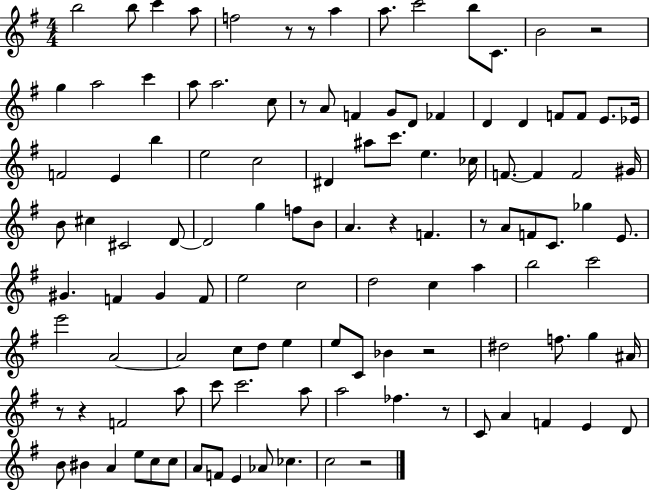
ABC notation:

X:1
T:
M:4/4
L:1/8
K:G
b4 b c'2 a | =f4 z z a2 | a3/2 c'4 b C3/2 | B4 z4 |
g2 a4 c'2 | a a6 c | z A =F2 G D _F2 | D2 D2 =F =F E3/2 _E/2 |
=F4 E2 b2 | e4 c4 | ^D2 ^a c'3/2 e3 _c/2 | =F3/2- =F2 =F4 ^G/2 |
B ^c2 ^C4 D- | D4 g2 =f B | A3 z2 =F3 | z A =F C3/2 _g2 E3/2 |
^G3 =F2 ^G2 =F | e4 c4 | d4 c2 a2 | b4 c'4 |
e'4 A4- | A4 c d e2 | e C _B2 z4 | ^d4 =f3/2 g2 ^A/2 |
z z2 =F4 a | c' c'6 a | a4 _f3 z | C A2 =F2 E2 D |
B ^B2 A2 e c c | A =F E2 _A _c3 | c4 z4 |]